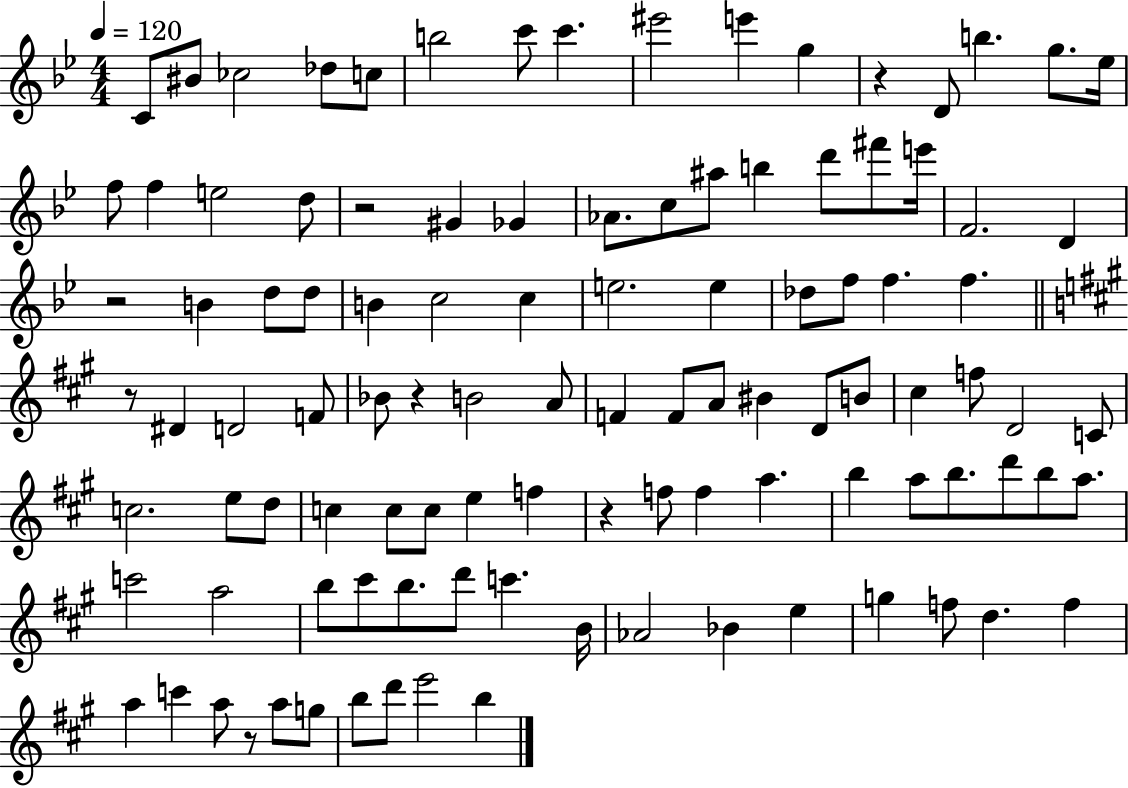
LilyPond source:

{
  \clef treble
  \numericTimeSignature
  \time 4/4
  \key bes \major
  \tempo 4 = 120
  c'8 bis'8 ces''2 des''8 c''8 | b''2 c'''8 c'''4. | eis'''2 e'''4 g''4 | r4 d'8 b''4. g''8. ees''16 | \break f''8 f''4 e''2 d''8 | r2 gis'4 ges'4 | aes'8. c''8 ais''8 b''4 d'''8 fis'''8 e'''16 | f'2. d'4 | \break r2 b'4 d''8 d''8 | b'4 c''2 c''4 | e''2. e''4 | des''8 f''8 f''4. f''4. | \break \bar "||" \break \key a \major r8 dis'4 d'2 f'8 | bes'8 r4 b'2 a'8 | f'4 f'8 a'8 bis'4 d'8 b'8 | cis''4 f''8 d'2 c'8 | \break c''2. e''8 d''8 | c''4 c''8 c''8 e''4 f''4 | r4 f''8 f''4 a''4. | b''4 a''8 b''8. d'''8 b''8 a''8. | \break c'''2 a''2 | b''8 cis'''8 b''8. d'''8 c'''4. b'16 | aes'2 bes'4 e''4 | g''4 f''8 d''4. f''4 | \break a''4 c'''4 a''8 r8 a''8 g''8 | b''8 d'''8 e'''2 b''4 | \bar "|."
}